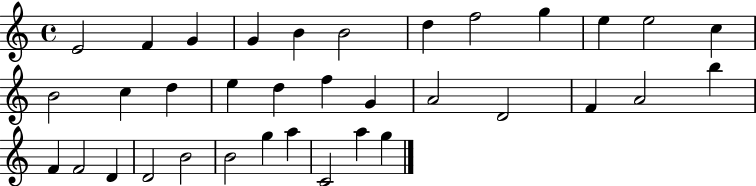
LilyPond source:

{
  \clef treble
  \time 4/4
  \defaultTimeSignature
  \key c \major
  e'2 f'4 g'4 | g'4 b'4 b'2 | d''4 f''2 g''4 | e''4 e''2 c''4 | \break b'2 c''4 d''4 | e''4 d''4 f''4 g'4 | a'2 d'2 | f'4 a'2 b''4 | \break f'4 f'2 d'4 | d'2 b'2 | b'2 g''4 a''4 | c'2 a''4 g''4 | \break \bar "|."
}